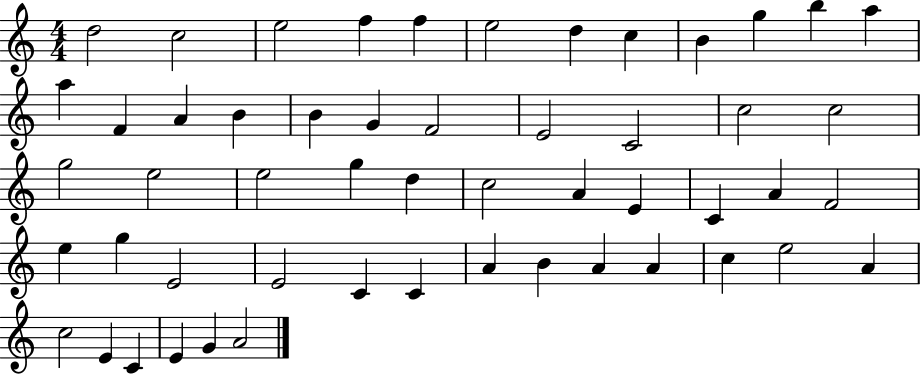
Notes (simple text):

D5/h C5/h E5/h F5/q F5/q E5/h D5/q C5/q B4/q G5/q B5/q A5/q A5/q F4/q A4/q B4/q B4/q G4/q F4/h E4/h C4/h C5/h C5/h G5/h E5/h E5/h G5/q D5/q C5/h A4/q E4/q C4/q A4/q F4/h E5/q G5/q E4/h E4/h C4/q C4/q A4/q B4/q A4/q A4/q C5/q E5/h A4/q C5/h E4/q C4/q E4/q G4/q A4/h